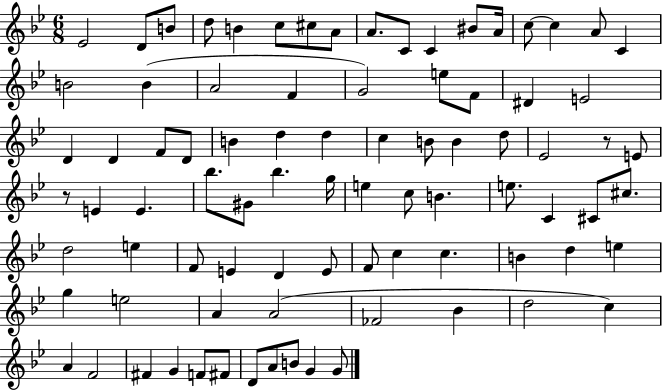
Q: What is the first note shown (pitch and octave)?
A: Eb4